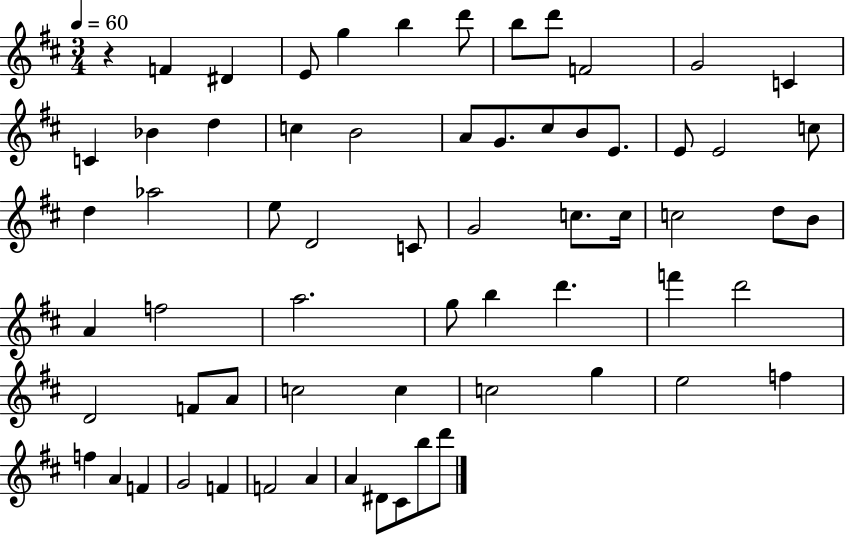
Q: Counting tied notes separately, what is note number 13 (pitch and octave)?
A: Bb4